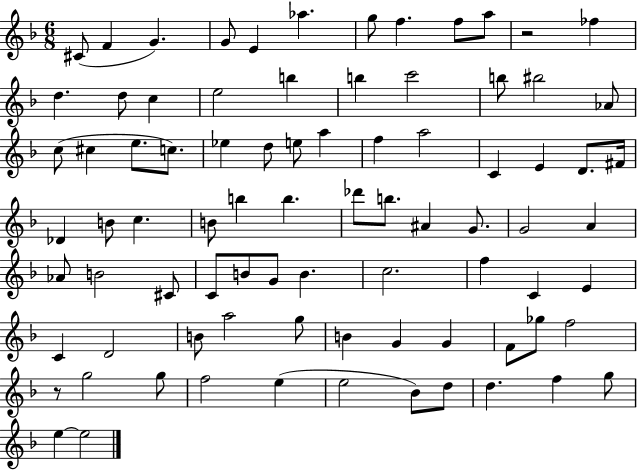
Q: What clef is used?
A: treble